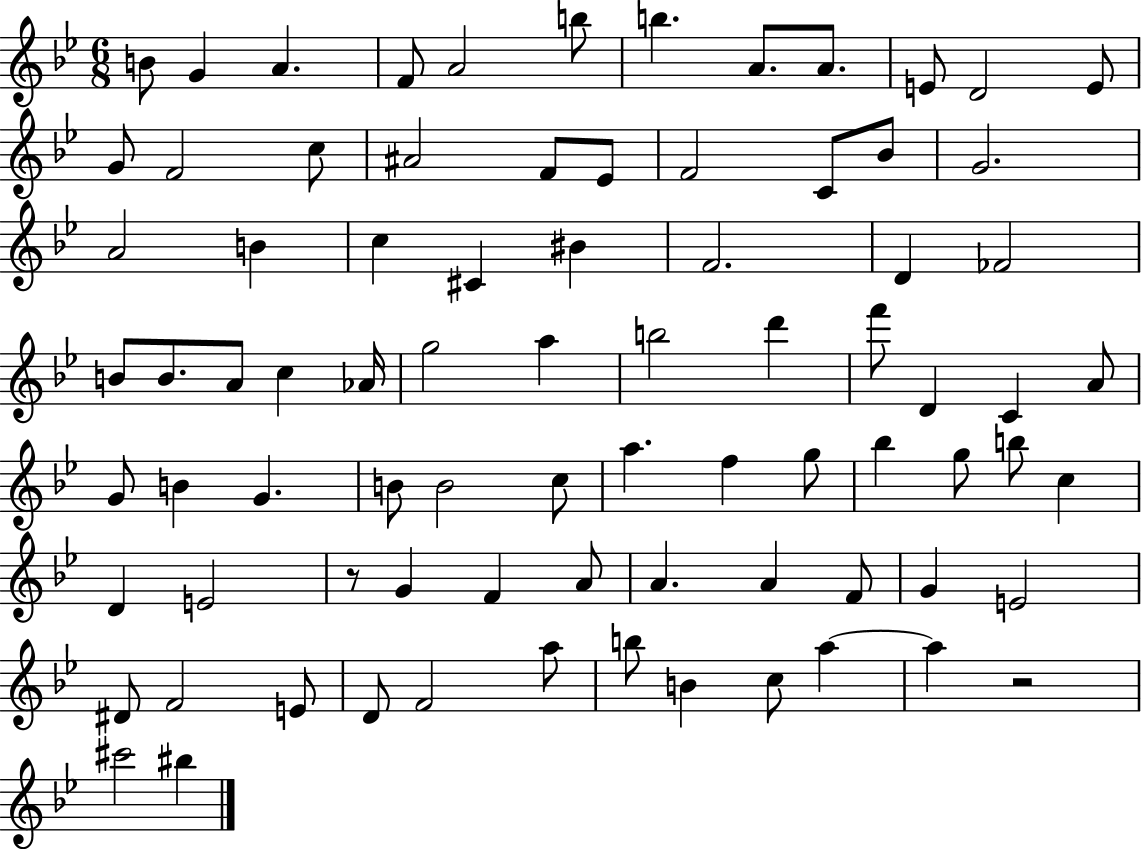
X:1
T:
M:6/8
L:1/8
K:Bb
=B G2 A3 | F A4 =b | =b3 A3/2 A3/2 | =E D4 =E |
G F4 c | ^A4 F E | F4 C B | G6 |
A4 =B2 | c2 ^C2 ^B2 | F6 | D2 _F4 |
=B =B3/2 A c2 _A/2 | g4 a2 | =b4 d'2 | f' D2 C2 A |
G =B2 G3 | =B =B4 c | a3 f2 g | b2 g =b c2 |
D2 =E4 | z G2 F2 A | A3 A2 F | G2 =E4 |
^D F4 =E | D F4 a | =b =B2 c a2- | a2 z4 |
^c'4 ^b2 |]